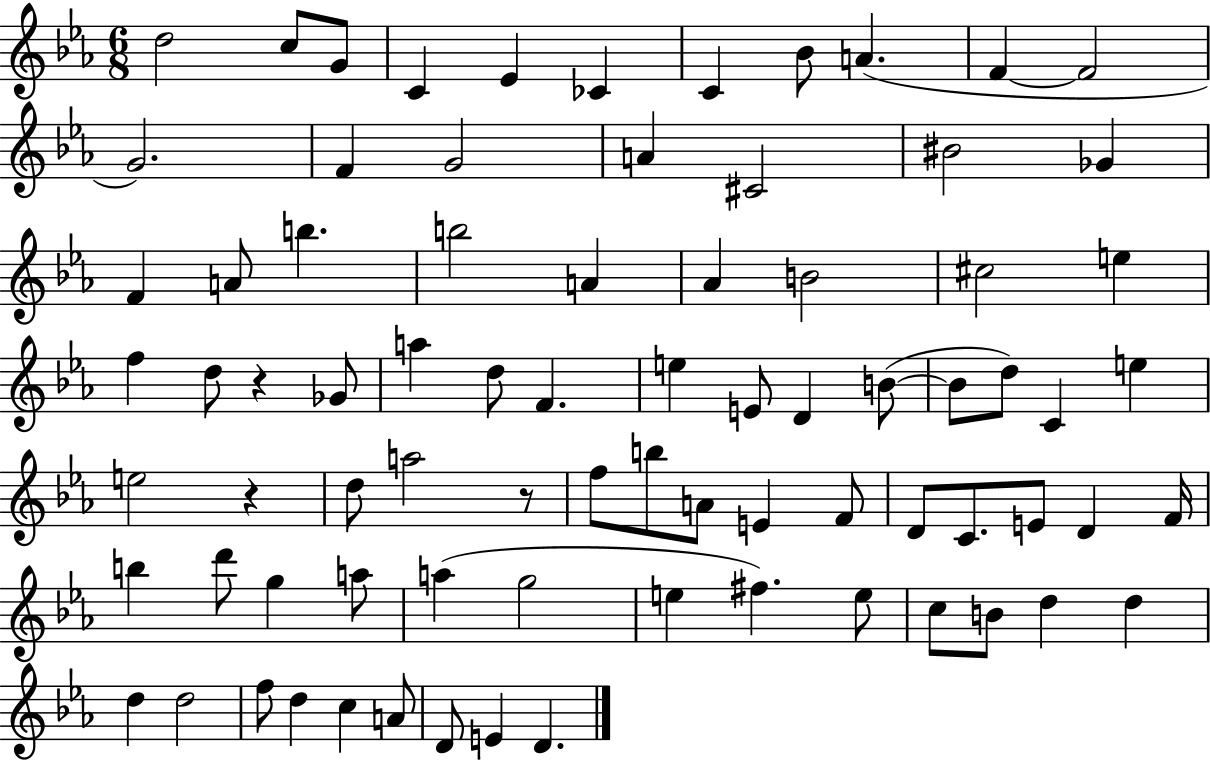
{
  \clef treble
  \numericTimeSignature
  \time 6/8
  \key ees \major
  d''2 c''8 g'8 | c'4 ees'4 ces'4 | c'4 bes'8 a'4.( | f'4~ f'2 | \break g'2.) | f'4 g'2 | a'4 cis'2 | bis'2 ges'4 | \break f'4 a'8 b''4. | b''2 a'4 | aes'4 b'2 | cis''2 e''4 | \break f''4 d''8 r4 ges'8 | a''4 d''8 f'4. | e''4 e'8 d'4 b'8~( | b'8 d''8) c'4 e''4 | \break e''2 r4 | d''8 a''2 r8 | f''8 b''8 a'8 e'4 f'8 | d'8 c'8. e'8 d'4 f'16 | \break b''4 d'''8 g''4 a''8 | a''4( g''2 | e''4 fis''4.) e''8 | c''8 b'8 d''4 d''4 | \break d''4 d''2 | f''8 d''4 c''4 a'8 | d'8 e'4 d'4. | \bar "|."
}